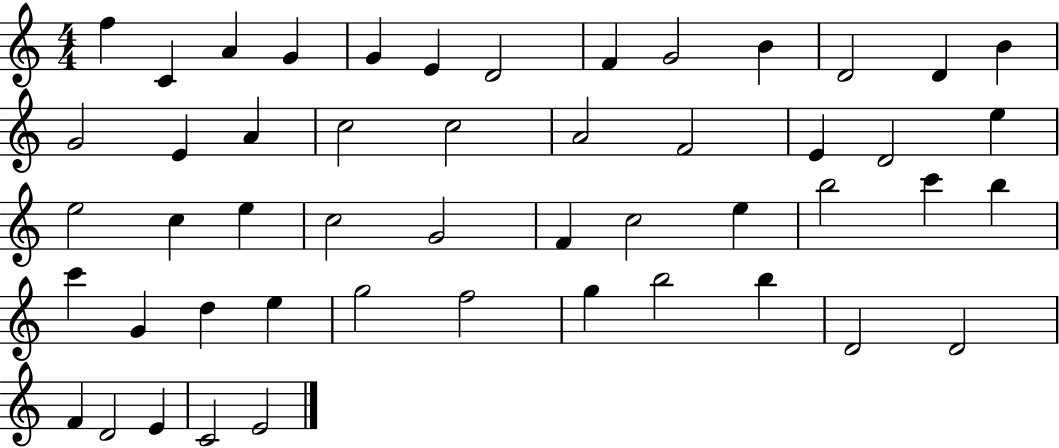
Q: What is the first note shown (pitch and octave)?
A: F5